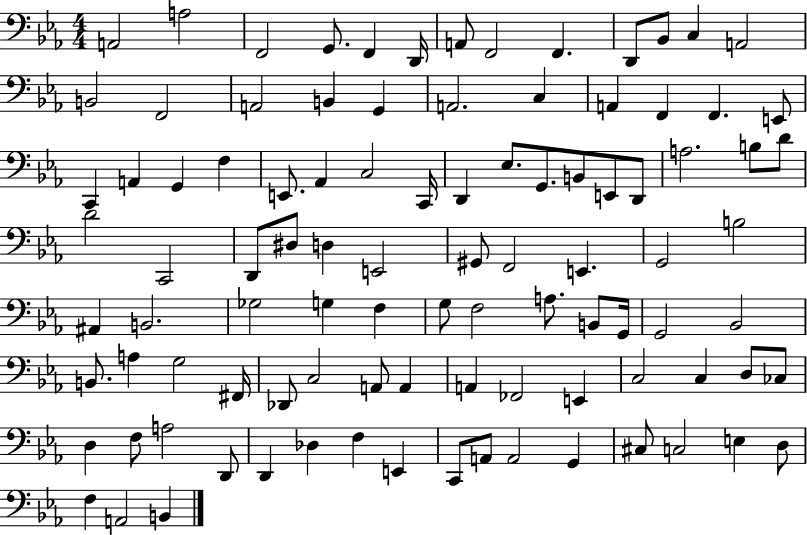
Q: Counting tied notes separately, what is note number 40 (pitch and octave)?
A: B3